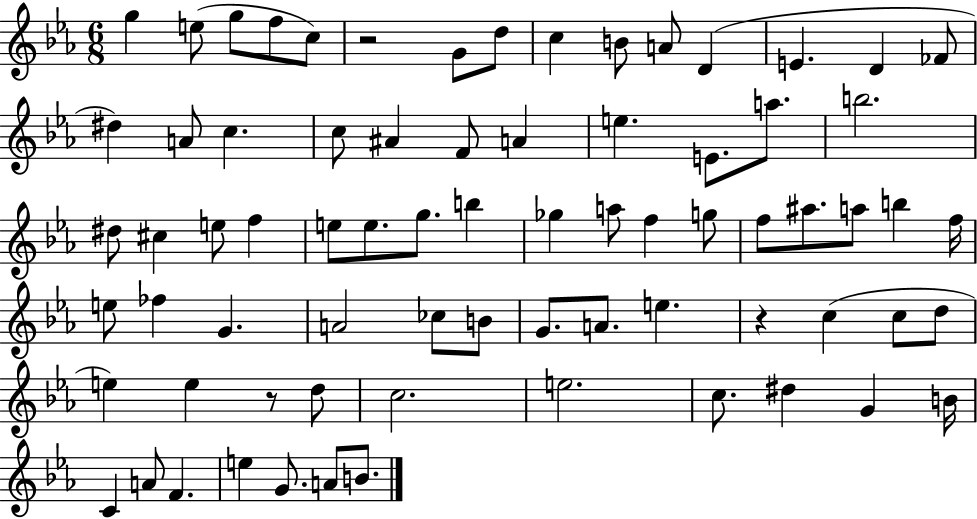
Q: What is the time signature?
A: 6/8